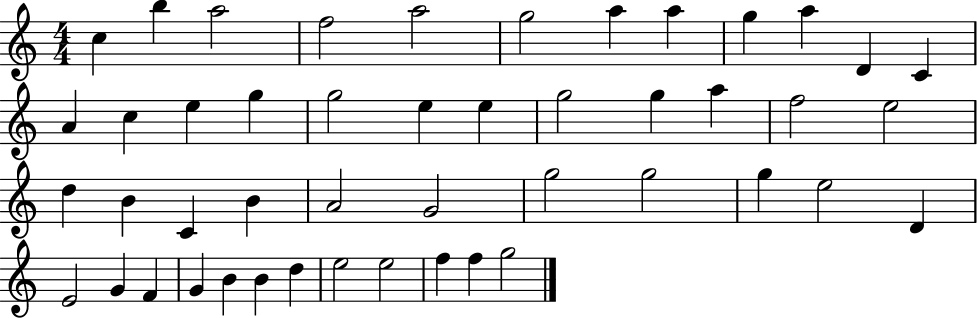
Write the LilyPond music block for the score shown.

{
  \clef treble
  \numericTimeSignature
  \time 4/4
  \key c \major
  c''4 b''4 a''2 | f''2 a''2 | g''2 a''4 a''4 | g''4 a''4 d'4 c'4 | \break a'4 c''4 e''4 g''4 | g''2 e''4 e''4 | g''2 g''4 a''4 | f''2 e''2 | \break d''4 b'4 c'4 b'4 | a'2 g'2 | g''2 g''2 | g''4 e''2 d'4 | \break e'2 g'4 f'4 | g'4 b'4 b'4 d''4 | e''2 e''2 | f''4 f''4 g''2 | \break \bar "|."
}